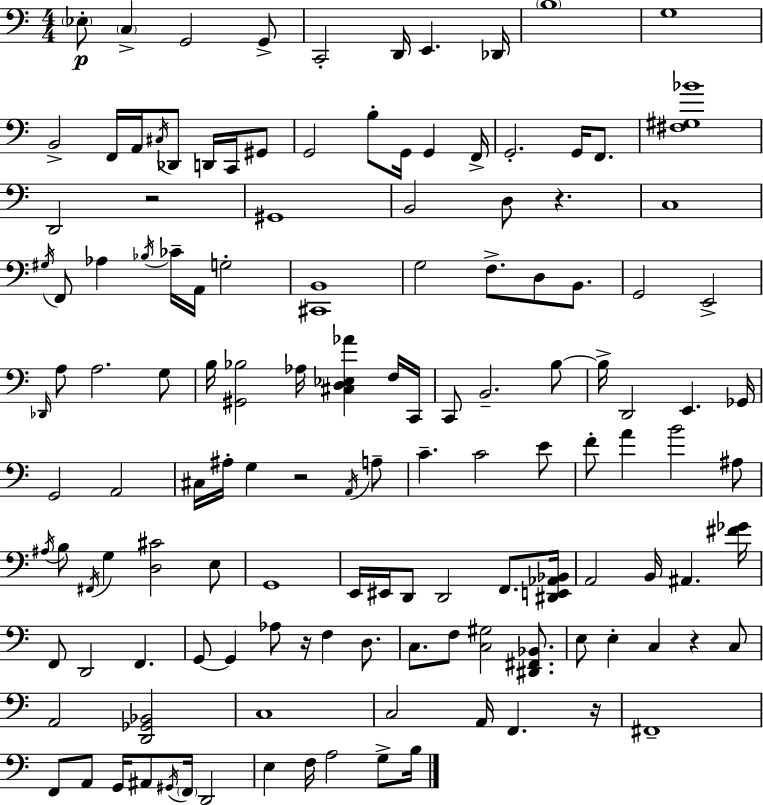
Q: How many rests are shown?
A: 6